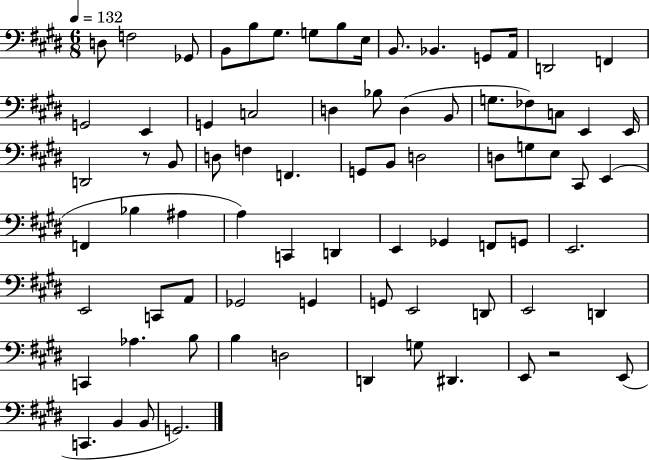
{
  \clef bass
  \numericTimeSignature
  \time 6/8
  \key e \major
  \tempo 4 = 132
  d8 f2 ges,8 | b,8 b8 gis8. g8 b8 e16 | b,8. bes,4. g,8 a,16 | d,2 f,4 | \break g,2 e,4 | g,4 c2 | d4 bes8 d4( b,8 | g8. fes8) c8 e,4 e,16 | \break d,2 r8 b,8 | d8 f4 f,4. | g,8 b,8 d2 | d8 g8 e8 cis,8 e,4( | \break f,4 bes4 ais4 | a4) c,4 d,4 | e,4 ges,4 f,8 g,8 | e,2. | \break e,2 c,8 a,8 | ges,2 g,4 | g,8 e,2 d,8 | e,2 d,4 | \break c,4 aes4. b8 | b4 d2 | d,4 g8 dis,4. | e,8 r2 e,8( | \break c,4. b,4 b,8 | g,2.) | \bar "|."
}